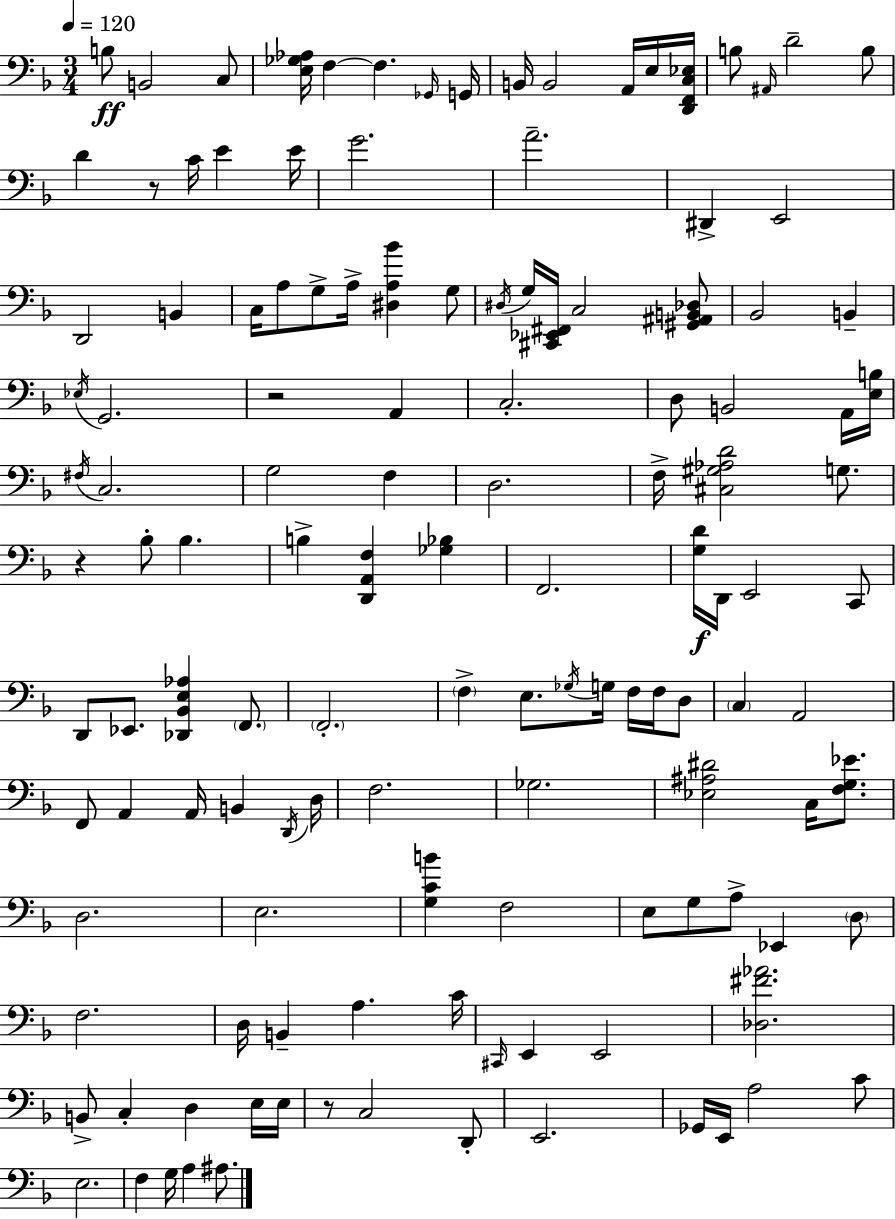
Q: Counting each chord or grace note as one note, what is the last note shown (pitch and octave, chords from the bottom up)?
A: A#3